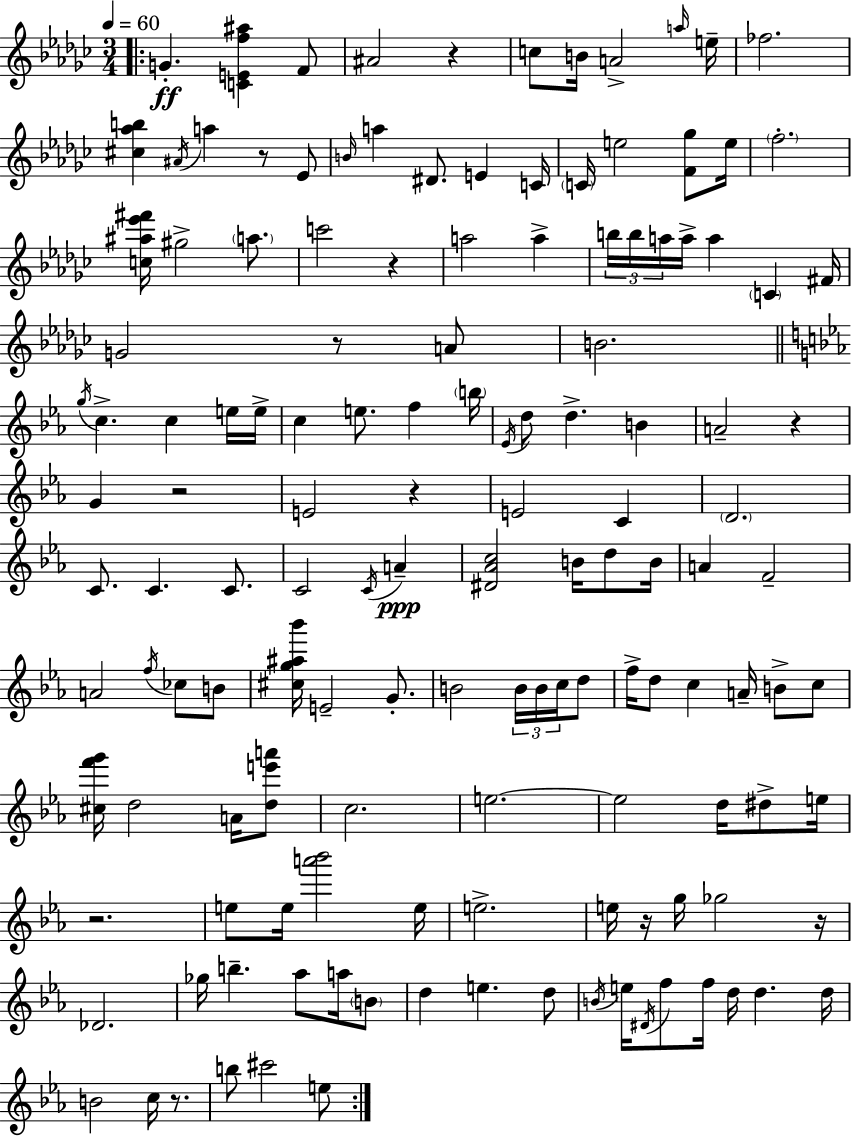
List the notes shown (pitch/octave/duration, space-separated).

G4/q. [C4,E4,F5,A#5]/q F4/e A#4/h R/q C5/e B4/s A4/h {A5/s} E5/s Fb5/h. [C#5,Ab5,B5]/q {A#4/s} A5/q R/e Eb4/e {B4/s} A5/q D#4/e. E4/q C4/s C4/s E5/h [F4,Gb5]/e E5/s F5/h. [C5,A#5,Eb6,F#6]/s G#5/h A5/e. C6/h R/q A5/h A5/q 3(B5/s B5/s A5/s) A5/s A5/q C4/q F#4/s G4/h R/e A4/e B4/h. {G5/s} C5/q. C5/q E5/s E5/s C5/q E5/e. F5/q B5/s {Eb4/s} D5/e D5/q. B4/q A4/h R/q G4/q R/h E4/h R/q E4/h C4/q D4/h. C4/e. C4/q. C4/e. C4/h {C4/s} A4/q [D#4,Ab4,C5]/h B4/s D5/e B4/s A4/q F4/h A4/h {F5/s} Cb5/e B4/e [C#5,G5,A#5,Bb6]/s E4/h G4/e. B4/h 3(B4/s B4/s C5/s) D5/e F5/s D5/e C5/q A4/s B4/e C5/e [C#5,F6,G6]/s D5/h A4/s [D5,E6,A6]/e C5/h. E5/h. E5/h D5/s D#5/e E5/s R/h. E5/e E5/s [A6,Bb6]/h E5/s E5/h. E5/s R/s G5/s Gb5/h R/s Db4/h. Gb5/s B5/q. Ab5/e A5/s B4/e D5/q E5/q. D5/e {B4/s} E5/s {D#4/s} F5/e F5/s D5/s D5/q. D5/s B4/h C5/s R/e. B5/e C#6/h E5/e